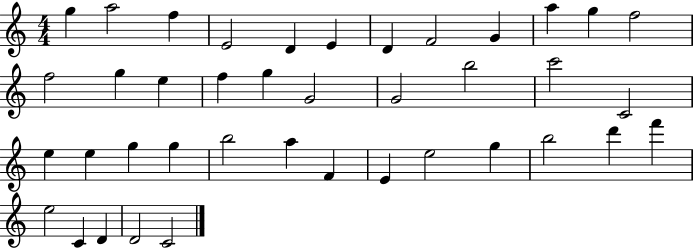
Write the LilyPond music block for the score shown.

{
  \clef treble
  \numericTimeSignature
  \time 4/4
  \key c \major
  g''4 a''2 f''4 | e'2 d'4 e'4 | d'4 f'2 g'4 | a''4 g''4 f''2 | \break f''2 g''4 e''4 | f''4 g''4 g'2 | g'2 b''2 | c'''2 c'2 | \break e''4 e''4 g''4 g''4 | b''2 a''4 f'4 | e'4 e''2 g''4 | b''2 d'''4 f'''4 | \break e''2 c'4 d'4 | d'2 c'2 | \bar "|."
}